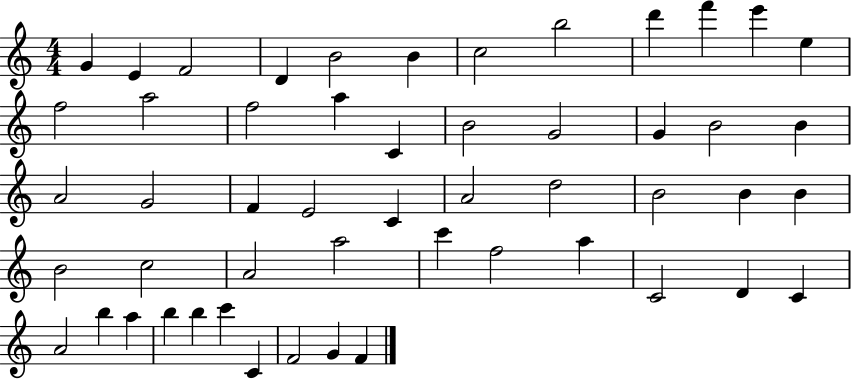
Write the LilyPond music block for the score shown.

{
  \clef treble
  \numericTimeSignature
  \time 4/4
  \key c \major
  g'4 e'4 f'2 | d'4 b'2 b'4 | c''2 b''2 | d'''4 f'''4 e'''4 e''4 | \break f''2 a''2 | f''2 a''4 c'4 | b'2 g'2 | g'4 b'2 b'4 | \break a'2 g'2 | f'4 e'2 c'4 | a'2 d''2 | b'2 b'4 b'4 | \break b'2 c''2 | a'2 a''2 | c'''4 f''2 a''4 | c'2 d'4 c'4 | \break a'2 b''4 a''4 | b''4 b''4 c'''4 c'4 | f'2 g'4 f'4 | \bar "|."
}